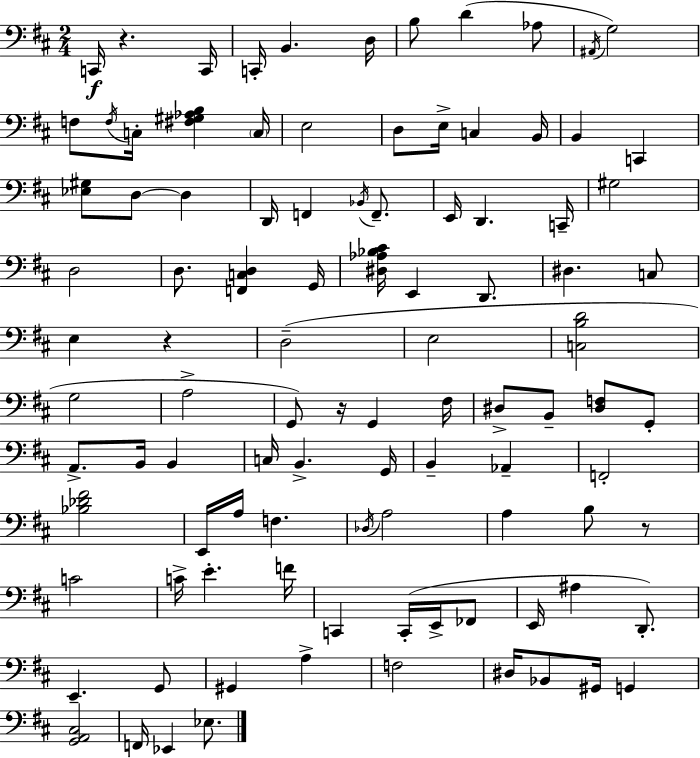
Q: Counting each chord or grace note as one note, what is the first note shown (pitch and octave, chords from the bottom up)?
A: C2